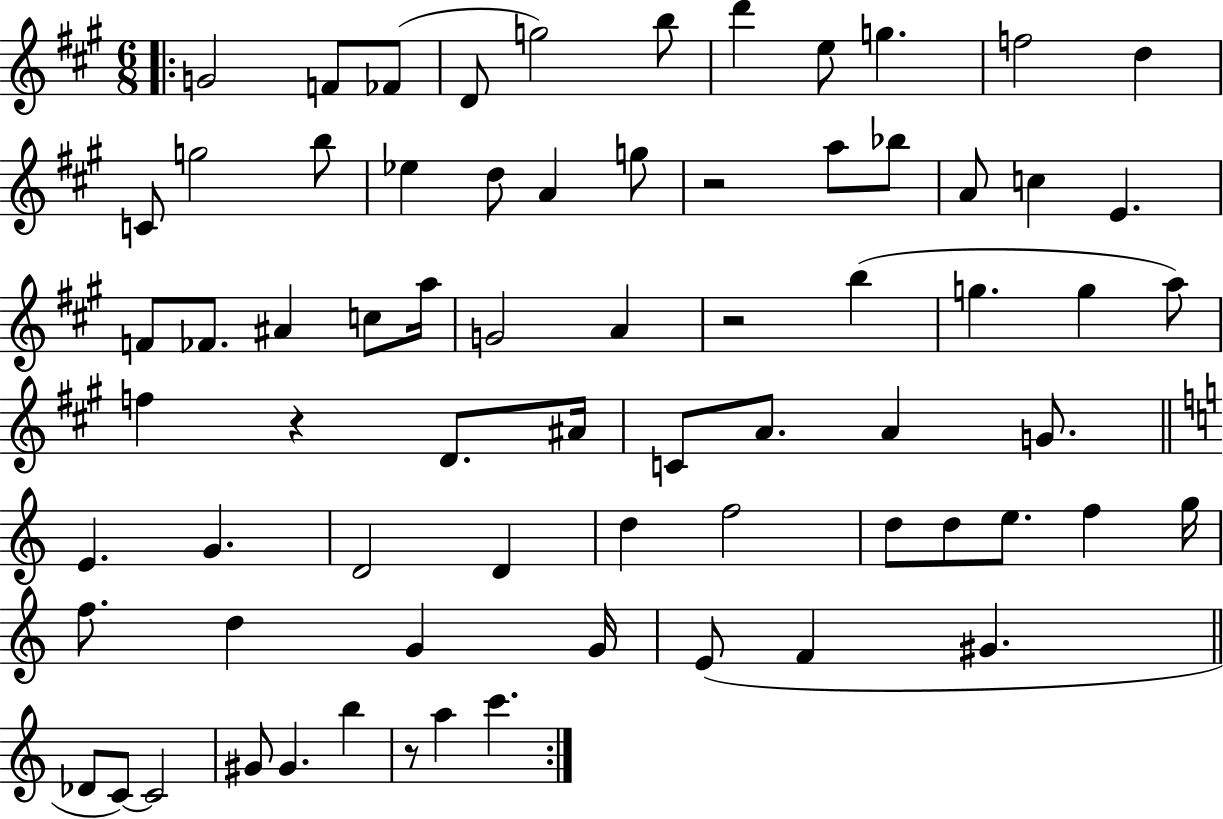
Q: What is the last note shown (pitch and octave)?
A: C6